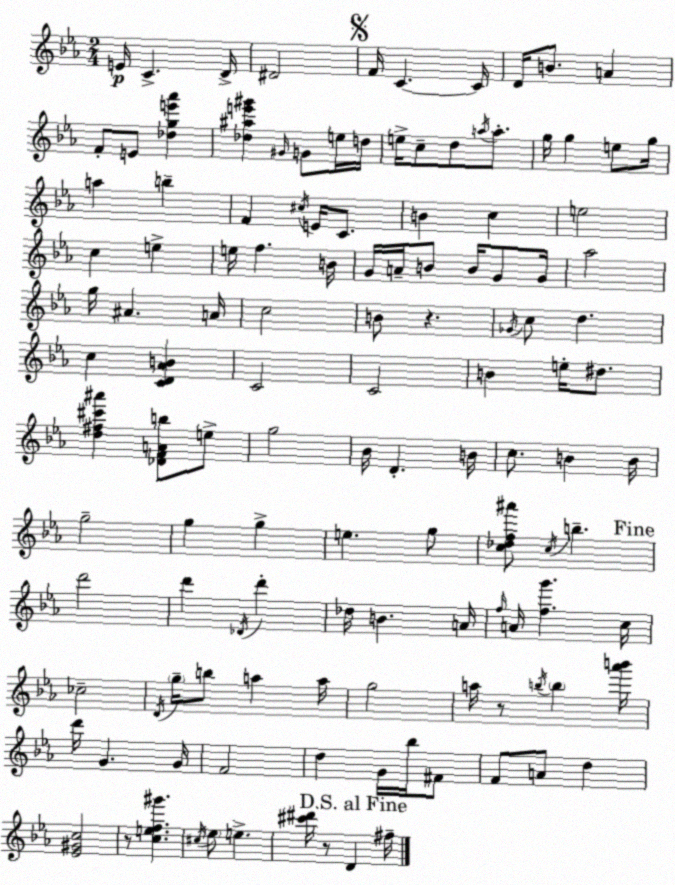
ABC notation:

X:1
T:
M:2/4
L:1/8
K:Cm
!p!=E/2 !accent!C3 !accent!D/2 | ^D4 !segno!| F/2 C3- C/2 | D/2 =B3/2 =A2 |
.F =E [_dg=e'a']2 | [_d^a=e'^g']2 {^G/2} =G =e/2 =d/2 | !accent!=e/2 !tenuto!c d {/=a/2} .=a3/2 | g/2 g2 =e g/2 |
=a2 !tenuto!=b2 | F2 {/^c/2} =E/2 =C3/2 | =B2 c2 | =e4 |
c2 !accent!=e2 | =e/2 f3 =B/2 | G/2 !tenuto!=A/2 =B =B/2 G G/2 | a4 |
g/2 ^A3 =A/2 | c4 | =B z3 | {/_G/2} c d3 |
c2 [CDA=B]2 | C4 | C4 | =B2 .=e/2 ^d3/2 |
[d^f^c'^a']2 [_D=F=A=b] !accent!=e | g4 | B/2 .D3 =B/2 | c3/2 =B2 =B/2 |
!tenuto!g4 | g2 !accent!g2 | =e3 g | [c_df^a'] {/c/2} !tenuto!=b3 "^Fine"|
d'4 | d'2 {/_D/2} .=d'2 | _d/2 =B3 =A/2 | {f/2} =A/2 [fg']3 c/2 |
!tenuto!_c4 | {/D/2} !tenuto!g/2 =b =a2 =a/2 | g4 | =a/2 z {/=b/2} =b2 [_a'=b']/2 |
d'/2 G3 G/2 | F4 | d2 G/2 b/2 ^F | F =A d2 |
[E^Gc]4 | z [c=ef^g']3 | {/^c/2} e !accent!=e3 | [^c'^d']/2 z =D2 !tenuto!^f/2 "^D.S. al Fine"|]